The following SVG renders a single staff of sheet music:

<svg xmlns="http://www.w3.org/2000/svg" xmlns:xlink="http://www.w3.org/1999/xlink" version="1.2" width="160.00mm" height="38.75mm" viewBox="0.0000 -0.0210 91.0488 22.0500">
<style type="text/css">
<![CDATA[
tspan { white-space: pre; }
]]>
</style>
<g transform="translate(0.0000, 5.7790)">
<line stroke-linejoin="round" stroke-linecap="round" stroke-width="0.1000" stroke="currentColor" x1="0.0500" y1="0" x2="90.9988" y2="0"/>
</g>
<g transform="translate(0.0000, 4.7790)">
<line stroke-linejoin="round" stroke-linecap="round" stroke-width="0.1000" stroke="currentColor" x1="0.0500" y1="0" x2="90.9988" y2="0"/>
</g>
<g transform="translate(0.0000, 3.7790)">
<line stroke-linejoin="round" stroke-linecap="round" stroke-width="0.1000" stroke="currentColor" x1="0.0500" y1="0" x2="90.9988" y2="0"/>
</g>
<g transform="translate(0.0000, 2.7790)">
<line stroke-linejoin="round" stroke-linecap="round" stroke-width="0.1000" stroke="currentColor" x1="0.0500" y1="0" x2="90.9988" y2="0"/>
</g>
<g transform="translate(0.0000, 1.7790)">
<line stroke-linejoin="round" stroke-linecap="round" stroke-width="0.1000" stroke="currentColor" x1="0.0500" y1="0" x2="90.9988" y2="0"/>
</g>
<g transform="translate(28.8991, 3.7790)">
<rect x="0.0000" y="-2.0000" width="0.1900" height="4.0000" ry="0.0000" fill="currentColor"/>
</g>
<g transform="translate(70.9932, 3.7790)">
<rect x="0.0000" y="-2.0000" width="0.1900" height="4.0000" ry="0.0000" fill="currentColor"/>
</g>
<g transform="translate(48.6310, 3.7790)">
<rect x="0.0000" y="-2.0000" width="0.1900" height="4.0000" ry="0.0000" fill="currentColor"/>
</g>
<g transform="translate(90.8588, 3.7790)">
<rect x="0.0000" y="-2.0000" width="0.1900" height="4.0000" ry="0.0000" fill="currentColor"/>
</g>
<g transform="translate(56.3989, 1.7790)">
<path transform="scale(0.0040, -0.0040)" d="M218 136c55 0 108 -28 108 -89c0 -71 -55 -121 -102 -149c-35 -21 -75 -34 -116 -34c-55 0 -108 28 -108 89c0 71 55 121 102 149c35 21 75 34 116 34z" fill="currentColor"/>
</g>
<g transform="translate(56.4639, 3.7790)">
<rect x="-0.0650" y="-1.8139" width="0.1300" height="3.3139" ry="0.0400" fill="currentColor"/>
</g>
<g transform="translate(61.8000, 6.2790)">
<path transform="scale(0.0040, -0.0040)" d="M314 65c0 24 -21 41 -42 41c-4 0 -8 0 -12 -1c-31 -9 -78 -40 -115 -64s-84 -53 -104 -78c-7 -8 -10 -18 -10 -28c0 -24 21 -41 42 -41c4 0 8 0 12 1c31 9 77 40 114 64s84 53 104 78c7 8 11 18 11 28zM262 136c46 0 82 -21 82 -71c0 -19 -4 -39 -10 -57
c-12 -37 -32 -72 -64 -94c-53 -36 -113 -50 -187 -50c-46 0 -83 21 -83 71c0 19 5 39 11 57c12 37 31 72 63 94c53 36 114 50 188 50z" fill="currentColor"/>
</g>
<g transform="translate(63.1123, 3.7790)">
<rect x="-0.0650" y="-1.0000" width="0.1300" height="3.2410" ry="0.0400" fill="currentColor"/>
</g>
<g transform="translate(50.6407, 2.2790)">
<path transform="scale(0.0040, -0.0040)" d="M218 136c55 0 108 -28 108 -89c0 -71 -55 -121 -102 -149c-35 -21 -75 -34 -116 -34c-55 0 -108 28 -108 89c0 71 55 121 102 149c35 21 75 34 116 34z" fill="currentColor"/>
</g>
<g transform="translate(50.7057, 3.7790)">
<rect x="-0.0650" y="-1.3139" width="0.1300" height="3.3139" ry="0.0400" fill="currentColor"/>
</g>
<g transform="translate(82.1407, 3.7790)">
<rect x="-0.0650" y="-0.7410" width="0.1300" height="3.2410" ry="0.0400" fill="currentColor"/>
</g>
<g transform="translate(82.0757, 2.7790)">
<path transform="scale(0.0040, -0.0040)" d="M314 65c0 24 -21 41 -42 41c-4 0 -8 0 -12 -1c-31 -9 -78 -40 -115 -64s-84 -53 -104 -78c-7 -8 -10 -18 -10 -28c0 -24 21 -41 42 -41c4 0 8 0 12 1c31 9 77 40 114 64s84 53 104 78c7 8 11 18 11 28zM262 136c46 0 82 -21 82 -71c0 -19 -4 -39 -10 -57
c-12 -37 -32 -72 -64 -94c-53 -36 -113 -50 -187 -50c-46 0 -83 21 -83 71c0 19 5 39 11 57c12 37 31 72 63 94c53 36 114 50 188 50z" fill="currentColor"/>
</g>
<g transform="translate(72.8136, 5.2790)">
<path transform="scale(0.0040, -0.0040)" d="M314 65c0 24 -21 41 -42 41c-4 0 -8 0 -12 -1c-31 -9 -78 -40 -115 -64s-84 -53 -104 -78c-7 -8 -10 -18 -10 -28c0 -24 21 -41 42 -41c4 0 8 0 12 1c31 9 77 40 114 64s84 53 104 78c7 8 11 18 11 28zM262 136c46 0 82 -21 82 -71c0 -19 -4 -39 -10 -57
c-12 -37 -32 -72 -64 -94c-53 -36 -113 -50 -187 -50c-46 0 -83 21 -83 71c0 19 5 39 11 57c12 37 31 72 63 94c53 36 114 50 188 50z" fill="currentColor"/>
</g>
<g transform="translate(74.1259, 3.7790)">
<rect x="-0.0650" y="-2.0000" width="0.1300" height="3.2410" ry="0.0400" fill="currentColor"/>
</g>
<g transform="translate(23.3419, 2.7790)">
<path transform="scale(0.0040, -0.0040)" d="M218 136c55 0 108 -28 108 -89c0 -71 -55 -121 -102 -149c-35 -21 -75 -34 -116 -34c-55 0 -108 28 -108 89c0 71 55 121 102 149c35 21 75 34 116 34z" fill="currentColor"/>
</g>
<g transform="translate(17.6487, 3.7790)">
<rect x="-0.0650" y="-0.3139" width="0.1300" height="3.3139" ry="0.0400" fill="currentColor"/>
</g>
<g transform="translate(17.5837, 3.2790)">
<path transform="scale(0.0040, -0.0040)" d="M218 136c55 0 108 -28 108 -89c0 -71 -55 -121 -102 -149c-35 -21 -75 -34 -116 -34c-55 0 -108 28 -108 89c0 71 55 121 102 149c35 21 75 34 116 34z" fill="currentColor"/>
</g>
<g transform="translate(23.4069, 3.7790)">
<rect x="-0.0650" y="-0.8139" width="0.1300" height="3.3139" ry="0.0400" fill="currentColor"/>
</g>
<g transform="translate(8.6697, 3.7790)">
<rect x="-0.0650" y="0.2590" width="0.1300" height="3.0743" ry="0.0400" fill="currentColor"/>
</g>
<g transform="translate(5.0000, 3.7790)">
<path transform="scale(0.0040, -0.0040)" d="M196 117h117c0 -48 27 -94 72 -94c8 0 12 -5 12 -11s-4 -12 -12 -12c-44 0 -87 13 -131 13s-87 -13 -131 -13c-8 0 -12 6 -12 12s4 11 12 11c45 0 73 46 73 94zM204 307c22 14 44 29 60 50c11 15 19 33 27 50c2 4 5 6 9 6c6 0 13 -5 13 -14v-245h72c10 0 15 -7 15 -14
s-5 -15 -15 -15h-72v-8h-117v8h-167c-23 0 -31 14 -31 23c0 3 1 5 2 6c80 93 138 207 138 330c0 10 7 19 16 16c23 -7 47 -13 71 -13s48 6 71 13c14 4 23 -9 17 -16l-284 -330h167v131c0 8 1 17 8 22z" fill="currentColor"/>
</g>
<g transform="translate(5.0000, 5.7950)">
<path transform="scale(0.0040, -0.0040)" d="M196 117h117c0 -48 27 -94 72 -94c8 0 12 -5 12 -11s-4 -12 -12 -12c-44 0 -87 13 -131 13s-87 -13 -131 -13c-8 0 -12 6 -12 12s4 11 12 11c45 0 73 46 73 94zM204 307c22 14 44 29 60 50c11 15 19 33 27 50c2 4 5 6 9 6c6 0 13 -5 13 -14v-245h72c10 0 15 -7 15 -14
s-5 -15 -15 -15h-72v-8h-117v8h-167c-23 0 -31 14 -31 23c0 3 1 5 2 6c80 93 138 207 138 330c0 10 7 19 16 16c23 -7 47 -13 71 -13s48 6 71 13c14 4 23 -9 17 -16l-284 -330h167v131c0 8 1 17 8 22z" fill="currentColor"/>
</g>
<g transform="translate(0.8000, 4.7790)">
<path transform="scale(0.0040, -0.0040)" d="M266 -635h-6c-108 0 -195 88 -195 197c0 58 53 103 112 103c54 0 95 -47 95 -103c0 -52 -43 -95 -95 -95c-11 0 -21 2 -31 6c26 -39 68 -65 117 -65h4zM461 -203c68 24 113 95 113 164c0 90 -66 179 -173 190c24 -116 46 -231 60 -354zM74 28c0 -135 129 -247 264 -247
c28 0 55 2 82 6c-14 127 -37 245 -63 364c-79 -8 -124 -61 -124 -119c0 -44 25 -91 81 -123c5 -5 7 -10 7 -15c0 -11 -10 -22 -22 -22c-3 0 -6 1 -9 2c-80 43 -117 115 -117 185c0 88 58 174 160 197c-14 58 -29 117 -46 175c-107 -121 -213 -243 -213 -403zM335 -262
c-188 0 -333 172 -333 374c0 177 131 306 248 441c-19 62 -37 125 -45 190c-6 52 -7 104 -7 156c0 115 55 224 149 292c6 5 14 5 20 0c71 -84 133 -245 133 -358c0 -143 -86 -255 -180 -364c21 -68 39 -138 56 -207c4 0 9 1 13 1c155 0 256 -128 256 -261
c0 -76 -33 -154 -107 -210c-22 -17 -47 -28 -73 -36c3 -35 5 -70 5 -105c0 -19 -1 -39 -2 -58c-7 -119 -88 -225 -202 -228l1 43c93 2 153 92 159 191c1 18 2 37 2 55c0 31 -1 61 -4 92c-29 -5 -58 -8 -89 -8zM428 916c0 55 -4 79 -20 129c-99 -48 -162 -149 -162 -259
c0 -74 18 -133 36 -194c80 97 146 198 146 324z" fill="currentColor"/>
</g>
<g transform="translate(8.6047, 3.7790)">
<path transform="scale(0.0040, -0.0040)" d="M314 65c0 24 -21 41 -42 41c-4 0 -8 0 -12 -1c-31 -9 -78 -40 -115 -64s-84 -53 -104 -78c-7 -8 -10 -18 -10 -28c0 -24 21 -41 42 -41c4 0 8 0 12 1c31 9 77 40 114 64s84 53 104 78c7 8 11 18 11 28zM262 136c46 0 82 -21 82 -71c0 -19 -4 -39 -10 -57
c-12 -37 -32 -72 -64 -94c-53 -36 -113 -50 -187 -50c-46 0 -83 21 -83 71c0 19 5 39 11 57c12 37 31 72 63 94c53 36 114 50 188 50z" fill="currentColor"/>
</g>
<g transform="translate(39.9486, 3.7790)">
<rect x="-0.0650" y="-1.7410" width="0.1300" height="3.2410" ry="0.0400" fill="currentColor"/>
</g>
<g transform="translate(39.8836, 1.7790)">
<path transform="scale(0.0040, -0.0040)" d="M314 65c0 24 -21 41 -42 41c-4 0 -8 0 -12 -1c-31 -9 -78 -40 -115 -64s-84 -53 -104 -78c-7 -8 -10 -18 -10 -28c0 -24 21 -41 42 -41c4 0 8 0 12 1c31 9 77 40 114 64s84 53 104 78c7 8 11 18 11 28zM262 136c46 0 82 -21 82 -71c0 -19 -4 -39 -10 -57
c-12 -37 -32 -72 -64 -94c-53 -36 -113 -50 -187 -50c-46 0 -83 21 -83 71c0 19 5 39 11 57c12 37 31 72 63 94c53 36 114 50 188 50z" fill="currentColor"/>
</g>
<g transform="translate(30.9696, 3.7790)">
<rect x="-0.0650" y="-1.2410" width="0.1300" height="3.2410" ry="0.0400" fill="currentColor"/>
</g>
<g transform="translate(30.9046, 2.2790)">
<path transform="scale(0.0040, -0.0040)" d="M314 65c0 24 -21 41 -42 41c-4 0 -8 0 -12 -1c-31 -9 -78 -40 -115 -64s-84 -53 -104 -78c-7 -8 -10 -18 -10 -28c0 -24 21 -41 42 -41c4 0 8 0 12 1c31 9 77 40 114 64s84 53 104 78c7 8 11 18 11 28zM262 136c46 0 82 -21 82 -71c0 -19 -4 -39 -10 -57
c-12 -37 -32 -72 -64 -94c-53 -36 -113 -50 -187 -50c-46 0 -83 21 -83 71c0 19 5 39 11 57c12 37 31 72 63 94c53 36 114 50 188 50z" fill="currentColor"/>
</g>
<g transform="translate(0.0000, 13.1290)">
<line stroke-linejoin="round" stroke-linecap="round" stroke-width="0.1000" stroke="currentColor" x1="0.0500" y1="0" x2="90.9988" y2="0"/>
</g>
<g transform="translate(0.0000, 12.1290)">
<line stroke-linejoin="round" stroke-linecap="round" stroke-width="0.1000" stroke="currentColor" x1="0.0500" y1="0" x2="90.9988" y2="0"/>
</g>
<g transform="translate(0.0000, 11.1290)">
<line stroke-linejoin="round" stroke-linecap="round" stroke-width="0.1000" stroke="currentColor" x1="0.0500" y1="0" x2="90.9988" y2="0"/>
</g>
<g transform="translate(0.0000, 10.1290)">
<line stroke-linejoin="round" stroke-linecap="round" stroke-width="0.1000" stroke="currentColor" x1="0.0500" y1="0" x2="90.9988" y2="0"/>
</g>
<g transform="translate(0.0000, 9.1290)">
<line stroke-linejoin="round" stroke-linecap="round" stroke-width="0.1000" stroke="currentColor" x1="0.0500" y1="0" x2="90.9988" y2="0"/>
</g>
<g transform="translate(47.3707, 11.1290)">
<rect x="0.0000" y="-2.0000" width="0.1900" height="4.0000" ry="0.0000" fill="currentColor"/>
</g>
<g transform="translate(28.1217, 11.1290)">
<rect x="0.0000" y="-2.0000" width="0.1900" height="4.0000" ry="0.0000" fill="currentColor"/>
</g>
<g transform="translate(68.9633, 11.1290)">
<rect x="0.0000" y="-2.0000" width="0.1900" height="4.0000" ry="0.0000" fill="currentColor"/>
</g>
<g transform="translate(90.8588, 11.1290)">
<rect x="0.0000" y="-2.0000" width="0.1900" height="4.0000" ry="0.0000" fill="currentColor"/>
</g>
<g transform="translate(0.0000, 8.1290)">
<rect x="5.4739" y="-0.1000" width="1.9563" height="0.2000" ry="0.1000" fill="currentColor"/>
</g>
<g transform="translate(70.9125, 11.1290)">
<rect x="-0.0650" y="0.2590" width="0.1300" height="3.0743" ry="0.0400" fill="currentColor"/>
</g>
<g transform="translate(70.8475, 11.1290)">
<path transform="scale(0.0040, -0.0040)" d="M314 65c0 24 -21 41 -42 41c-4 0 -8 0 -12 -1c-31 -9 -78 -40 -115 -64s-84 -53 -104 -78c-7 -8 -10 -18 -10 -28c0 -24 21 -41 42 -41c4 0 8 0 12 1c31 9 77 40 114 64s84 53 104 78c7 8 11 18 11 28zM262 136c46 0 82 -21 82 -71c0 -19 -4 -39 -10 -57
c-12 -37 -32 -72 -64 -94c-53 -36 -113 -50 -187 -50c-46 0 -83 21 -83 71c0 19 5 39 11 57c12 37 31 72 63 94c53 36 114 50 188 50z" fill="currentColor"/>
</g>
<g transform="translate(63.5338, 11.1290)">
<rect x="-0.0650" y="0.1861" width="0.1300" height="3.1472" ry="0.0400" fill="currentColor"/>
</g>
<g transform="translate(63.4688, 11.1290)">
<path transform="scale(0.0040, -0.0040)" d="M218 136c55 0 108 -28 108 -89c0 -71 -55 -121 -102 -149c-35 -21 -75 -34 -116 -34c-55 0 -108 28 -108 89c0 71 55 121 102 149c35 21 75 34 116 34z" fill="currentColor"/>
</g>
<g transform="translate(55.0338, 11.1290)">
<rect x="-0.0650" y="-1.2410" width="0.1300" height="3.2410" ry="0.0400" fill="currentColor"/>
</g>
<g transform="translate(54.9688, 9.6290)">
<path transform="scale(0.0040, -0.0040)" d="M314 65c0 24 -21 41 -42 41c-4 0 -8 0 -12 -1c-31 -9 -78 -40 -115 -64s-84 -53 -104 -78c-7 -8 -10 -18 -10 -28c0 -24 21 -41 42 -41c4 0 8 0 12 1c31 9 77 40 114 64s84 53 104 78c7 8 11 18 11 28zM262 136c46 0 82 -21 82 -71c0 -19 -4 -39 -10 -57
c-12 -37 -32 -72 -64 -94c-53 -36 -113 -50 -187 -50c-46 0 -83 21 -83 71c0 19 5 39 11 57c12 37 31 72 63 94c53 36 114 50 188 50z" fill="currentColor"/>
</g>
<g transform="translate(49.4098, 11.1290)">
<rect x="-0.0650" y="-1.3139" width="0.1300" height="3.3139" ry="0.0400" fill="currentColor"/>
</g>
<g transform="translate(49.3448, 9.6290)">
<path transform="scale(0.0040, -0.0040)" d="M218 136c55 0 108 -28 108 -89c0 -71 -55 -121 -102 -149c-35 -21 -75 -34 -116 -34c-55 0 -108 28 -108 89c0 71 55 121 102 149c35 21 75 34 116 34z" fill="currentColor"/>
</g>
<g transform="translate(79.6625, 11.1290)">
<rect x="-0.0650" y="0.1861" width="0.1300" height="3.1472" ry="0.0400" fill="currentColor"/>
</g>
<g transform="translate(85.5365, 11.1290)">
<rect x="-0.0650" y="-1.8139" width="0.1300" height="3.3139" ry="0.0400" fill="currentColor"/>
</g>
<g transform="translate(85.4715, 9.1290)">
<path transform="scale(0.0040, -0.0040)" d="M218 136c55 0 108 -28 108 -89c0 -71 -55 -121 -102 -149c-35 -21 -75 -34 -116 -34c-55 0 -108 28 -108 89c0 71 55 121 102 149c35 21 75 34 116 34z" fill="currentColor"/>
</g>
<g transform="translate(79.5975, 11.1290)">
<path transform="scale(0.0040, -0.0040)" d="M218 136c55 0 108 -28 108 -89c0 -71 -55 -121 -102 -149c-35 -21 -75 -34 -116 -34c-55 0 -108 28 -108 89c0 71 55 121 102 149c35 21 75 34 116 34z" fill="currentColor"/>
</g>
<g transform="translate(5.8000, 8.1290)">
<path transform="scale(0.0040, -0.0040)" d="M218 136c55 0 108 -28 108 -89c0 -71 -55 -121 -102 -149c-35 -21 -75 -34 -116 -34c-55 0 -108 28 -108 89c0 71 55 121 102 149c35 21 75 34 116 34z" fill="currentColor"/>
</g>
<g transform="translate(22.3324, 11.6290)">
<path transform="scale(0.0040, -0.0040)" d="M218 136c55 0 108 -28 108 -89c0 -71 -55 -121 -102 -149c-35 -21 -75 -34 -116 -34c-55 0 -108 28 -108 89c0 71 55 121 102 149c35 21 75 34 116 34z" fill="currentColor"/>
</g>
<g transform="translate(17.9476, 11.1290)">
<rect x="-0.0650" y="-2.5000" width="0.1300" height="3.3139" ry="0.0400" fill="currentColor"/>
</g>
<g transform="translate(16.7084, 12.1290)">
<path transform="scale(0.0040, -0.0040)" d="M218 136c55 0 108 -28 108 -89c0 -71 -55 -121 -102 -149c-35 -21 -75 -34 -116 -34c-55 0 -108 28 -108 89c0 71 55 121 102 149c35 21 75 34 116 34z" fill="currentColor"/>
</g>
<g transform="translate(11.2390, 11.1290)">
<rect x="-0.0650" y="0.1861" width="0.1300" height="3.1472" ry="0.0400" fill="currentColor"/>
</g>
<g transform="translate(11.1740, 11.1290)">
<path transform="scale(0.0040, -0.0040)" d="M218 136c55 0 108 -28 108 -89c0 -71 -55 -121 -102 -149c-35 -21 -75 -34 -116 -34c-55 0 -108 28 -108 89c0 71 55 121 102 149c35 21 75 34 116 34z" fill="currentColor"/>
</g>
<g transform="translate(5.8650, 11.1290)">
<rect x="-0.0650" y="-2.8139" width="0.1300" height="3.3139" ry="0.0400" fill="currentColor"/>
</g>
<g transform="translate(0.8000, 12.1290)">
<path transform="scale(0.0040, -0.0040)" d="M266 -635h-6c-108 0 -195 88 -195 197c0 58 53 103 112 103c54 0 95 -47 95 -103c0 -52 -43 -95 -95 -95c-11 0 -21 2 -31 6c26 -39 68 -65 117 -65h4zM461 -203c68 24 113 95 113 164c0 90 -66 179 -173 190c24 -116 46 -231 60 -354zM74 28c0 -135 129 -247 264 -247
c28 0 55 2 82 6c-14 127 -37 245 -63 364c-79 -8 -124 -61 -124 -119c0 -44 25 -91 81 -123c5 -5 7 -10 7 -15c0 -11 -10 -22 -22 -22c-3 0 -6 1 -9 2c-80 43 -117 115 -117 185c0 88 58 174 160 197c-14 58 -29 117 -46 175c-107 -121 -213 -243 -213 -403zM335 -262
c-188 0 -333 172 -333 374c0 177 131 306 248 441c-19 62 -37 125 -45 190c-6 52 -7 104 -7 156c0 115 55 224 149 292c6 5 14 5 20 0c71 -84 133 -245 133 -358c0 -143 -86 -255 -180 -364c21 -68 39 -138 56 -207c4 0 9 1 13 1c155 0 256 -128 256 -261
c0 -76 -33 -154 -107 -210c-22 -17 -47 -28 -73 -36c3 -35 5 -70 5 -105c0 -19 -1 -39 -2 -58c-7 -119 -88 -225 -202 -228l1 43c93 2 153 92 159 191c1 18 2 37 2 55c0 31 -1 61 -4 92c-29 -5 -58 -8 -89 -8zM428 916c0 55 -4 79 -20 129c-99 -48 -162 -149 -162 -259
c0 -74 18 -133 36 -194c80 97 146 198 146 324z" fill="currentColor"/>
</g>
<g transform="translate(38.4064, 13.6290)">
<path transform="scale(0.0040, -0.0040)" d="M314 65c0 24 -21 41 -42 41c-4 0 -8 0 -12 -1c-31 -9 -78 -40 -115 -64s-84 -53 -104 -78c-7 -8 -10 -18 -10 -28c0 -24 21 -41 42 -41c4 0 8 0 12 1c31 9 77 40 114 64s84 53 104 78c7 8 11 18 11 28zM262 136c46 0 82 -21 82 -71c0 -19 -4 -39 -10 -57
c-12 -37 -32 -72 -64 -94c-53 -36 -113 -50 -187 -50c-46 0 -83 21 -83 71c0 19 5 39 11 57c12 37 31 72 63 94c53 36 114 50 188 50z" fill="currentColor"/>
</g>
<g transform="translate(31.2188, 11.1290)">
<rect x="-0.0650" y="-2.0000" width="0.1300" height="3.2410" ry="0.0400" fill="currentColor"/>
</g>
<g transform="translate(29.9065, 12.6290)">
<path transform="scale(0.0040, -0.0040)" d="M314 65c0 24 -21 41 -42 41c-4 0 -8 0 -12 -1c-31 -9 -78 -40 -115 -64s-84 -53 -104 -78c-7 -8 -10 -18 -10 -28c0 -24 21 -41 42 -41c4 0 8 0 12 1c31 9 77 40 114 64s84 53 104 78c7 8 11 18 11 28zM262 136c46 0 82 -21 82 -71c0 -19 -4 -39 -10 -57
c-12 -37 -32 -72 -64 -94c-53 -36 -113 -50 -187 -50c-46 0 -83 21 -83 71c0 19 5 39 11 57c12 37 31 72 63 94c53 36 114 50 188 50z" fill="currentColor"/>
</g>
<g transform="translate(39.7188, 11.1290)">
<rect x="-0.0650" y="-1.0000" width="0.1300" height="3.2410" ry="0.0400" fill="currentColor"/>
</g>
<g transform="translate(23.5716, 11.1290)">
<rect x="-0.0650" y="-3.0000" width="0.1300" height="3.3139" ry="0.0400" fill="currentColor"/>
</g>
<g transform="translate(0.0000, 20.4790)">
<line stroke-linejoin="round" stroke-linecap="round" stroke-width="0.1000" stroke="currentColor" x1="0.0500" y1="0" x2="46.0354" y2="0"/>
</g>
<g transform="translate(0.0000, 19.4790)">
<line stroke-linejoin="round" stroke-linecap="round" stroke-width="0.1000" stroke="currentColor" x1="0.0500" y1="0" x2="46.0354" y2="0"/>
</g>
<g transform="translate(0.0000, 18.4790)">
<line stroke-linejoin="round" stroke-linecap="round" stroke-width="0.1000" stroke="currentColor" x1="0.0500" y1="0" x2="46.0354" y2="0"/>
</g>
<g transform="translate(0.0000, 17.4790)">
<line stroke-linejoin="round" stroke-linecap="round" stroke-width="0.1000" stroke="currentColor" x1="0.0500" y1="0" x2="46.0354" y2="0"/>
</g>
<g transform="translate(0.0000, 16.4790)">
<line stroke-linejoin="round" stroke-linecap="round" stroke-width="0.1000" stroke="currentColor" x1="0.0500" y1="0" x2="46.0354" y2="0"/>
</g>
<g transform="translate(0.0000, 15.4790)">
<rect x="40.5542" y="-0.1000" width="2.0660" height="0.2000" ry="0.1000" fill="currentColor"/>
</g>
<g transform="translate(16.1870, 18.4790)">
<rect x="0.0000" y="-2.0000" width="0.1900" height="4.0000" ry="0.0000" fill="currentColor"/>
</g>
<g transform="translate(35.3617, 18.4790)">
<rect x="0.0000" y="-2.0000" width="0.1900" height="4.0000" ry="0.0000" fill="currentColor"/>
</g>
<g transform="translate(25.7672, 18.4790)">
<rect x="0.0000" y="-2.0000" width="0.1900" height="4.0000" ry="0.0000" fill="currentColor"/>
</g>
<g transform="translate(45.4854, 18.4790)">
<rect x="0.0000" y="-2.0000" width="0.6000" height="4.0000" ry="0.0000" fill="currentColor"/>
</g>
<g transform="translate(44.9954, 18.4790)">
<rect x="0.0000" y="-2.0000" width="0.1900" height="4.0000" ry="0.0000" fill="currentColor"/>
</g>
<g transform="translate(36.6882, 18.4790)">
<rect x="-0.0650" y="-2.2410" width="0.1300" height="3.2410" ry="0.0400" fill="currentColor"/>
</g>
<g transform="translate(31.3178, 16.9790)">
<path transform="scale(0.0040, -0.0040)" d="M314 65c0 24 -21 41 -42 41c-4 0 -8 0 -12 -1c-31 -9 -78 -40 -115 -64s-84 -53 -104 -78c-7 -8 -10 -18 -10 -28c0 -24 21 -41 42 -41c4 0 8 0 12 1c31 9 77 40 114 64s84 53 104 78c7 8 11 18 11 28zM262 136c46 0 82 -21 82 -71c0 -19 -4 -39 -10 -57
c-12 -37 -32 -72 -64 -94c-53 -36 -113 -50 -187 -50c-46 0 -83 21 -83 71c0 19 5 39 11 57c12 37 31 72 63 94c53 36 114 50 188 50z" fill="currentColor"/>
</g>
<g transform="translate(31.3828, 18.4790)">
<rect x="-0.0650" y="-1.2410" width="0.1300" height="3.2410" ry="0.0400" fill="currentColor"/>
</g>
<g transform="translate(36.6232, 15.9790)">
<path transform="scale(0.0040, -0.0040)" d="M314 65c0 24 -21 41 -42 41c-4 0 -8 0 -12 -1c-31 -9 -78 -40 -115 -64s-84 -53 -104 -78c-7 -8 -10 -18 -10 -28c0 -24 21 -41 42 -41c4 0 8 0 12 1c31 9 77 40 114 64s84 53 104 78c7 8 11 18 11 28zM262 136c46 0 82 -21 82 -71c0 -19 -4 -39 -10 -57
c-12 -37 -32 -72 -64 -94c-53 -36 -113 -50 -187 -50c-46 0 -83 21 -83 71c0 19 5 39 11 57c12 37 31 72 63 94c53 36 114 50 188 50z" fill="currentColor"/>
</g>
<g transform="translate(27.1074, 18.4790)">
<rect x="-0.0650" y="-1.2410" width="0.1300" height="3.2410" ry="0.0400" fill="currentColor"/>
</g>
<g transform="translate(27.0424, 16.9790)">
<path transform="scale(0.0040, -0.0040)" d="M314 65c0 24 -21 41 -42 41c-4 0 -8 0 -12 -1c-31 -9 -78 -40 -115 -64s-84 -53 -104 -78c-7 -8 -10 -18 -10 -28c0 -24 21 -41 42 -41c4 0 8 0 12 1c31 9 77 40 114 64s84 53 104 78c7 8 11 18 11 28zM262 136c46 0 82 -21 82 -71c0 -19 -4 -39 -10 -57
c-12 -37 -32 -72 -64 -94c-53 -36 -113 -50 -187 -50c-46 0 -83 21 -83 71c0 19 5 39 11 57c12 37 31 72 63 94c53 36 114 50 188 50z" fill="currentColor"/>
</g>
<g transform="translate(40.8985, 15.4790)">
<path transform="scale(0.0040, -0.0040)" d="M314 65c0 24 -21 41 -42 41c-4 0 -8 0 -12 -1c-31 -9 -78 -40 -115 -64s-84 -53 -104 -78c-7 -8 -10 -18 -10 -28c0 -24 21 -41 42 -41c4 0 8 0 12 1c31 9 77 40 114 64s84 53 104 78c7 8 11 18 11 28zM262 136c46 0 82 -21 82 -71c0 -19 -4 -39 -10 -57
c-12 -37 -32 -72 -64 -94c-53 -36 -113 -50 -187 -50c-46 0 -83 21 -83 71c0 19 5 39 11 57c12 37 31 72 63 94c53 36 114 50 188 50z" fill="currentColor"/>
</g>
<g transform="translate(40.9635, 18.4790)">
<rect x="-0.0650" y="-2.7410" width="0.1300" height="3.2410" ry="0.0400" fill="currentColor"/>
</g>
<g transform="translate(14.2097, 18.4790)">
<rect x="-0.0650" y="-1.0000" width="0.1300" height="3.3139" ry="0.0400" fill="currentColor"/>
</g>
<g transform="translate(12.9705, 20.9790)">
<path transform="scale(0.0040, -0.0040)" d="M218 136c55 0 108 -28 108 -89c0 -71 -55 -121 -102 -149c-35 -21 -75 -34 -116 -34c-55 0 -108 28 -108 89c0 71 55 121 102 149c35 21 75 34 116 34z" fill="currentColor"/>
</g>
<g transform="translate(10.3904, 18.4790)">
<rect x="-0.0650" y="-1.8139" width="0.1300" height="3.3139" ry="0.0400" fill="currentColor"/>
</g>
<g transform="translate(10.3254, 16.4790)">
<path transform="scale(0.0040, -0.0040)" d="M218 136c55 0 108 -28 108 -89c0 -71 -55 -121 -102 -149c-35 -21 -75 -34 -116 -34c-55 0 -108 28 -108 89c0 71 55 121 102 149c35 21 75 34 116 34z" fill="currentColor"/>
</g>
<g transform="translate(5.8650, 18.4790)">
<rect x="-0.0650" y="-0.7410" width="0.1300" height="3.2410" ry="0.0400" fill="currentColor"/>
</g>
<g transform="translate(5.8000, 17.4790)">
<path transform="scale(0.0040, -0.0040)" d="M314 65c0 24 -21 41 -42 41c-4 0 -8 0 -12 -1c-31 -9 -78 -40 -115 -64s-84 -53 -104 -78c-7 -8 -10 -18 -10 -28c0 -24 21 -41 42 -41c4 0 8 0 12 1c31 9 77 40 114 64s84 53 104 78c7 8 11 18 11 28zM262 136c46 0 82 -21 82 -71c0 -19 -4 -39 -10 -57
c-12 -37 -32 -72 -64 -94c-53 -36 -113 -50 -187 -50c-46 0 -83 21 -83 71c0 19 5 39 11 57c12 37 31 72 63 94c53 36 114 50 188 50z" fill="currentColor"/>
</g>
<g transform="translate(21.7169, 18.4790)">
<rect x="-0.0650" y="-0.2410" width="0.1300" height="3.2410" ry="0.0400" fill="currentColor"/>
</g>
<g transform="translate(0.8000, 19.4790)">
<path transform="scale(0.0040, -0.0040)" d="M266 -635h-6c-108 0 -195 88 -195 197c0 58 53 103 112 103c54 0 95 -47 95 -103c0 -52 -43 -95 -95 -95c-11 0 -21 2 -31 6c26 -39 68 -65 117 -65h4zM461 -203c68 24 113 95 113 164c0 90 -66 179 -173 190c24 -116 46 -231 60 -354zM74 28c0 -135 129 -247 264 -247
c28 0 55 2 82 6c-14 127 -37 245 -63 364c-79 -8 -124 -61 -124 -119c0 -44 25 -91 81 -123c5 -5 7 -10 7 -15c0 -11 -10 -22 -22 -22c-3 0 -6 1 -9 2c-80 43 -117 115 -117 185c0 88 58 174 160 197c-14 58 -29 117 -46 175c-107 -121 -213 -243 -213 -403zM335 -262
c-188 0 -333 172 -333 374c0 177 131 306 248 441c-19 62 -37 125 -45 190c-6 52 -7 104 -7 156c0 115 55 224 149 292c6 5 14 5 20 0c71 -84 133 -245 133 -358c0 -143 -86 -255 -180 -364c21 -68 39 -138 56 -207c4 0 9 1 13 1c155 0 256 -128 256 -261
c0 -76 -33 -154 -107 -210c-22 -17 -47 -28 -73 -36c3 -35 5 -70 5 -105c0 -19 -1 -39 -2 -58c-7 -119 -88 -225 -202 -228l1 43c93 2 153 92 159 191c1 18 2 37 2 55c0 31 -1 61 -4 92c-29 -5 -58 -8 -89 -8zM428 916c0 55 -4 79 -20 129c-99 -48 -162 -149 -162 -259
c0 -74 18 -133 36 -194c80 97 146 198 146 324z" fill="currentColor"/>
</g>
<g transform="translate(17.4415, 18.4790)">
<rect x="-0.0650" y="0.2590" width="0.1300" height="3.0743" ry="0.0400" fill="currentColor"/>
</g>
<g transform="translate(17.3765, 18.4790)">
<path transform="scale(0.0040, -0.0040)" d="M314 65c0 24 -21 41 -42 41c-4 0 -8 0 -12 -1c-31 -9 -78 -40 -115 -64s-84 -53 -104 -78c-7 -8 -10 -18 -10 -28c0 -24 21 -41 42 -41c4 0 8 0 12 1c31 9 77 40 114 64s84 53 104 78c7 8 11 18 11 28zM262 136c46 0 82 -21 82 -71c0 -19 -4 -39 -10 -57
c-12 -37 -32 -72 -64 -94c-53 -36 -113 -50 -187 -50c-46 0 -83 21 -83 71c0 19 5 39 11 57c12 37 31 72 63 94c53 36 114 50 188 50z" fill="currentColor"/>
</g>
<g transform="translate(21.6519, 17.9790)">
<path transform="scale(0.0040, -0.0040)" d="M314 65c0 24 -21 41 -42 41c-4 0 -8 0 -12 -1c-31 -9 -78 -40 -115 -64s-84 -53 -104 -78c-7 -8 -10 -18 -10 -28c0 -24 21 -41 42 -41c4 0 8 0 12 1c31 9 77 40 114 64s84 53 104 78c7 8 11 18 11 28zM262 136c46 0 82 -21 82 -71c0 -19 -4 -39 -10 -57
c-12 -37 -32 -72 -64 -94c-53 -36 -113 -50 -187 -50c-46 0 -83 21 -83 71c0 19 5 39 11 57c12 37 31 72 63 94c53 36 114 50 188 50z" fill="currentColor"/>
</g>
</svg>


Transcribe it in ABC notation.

X:1
T:
M:4/4
L:1/8
K:C
B4 c2 d2 | e4 f4 | e2 f2 D4 | F4 d4 |
a2 B2 G2 A2 | F4 D4 | e2 e4 B2 | B4 B2 f2 |
d4 f2 D2 | B4 c4 | e4 e4 | g4 a4 |]